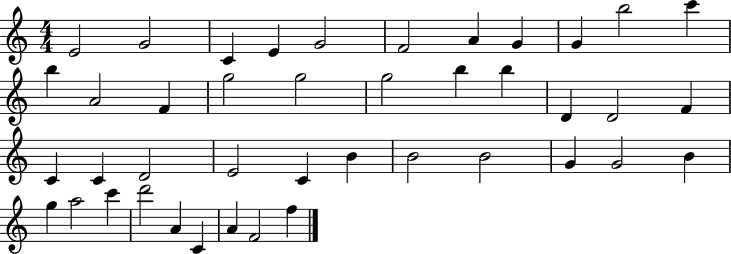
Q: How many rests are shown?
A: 0